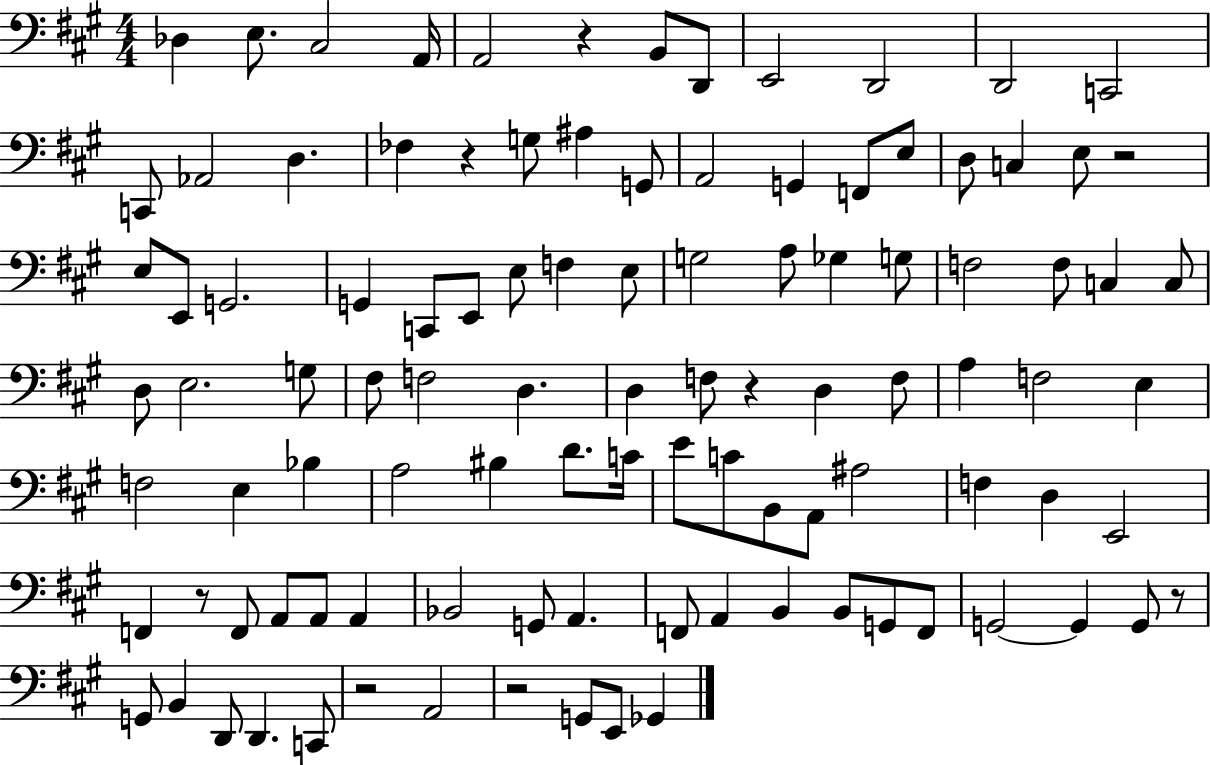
Db3/q E3/e. C#3/h A2/s A2/h R/q B2/e D2/e E2/h D2/h D2/h C2/h C2/e Ab2/h D3/q. Fb3/q R/q G3/e A#3/q G2/e A2/h G2/q F2/e E3/e D3/e C3/q E3/e R/h E3/e E2/e G2/h. G2/q C2/e E2/e E3/e F3/q E3/e G3/h A3/e Gb3/q G3/e F3/h F3/e C3/q C3/e D3/e E3/h. G3/e F#3/e F3/h D3/q. D3/q F3/e R/q D3/q F3/e A3/q F3/h E3/q F3/h E3/q Bb3/q A3/h B#3/q D4/e. C4/s E4/e C4/e B2/e A2/e A#3/h F3/q D3/q E2/h F2/q R/e F2/e A2/e A2/e A2/q Bb2/h G2/e A2/q. F2/e A2/q B2/q B2/e G2/e F2/e G2/h G2/q G2/e R/e G2/e B2/q D2/e D2/q. C2/e R/h A2/h R/h G2/e E2/e Gb2/q